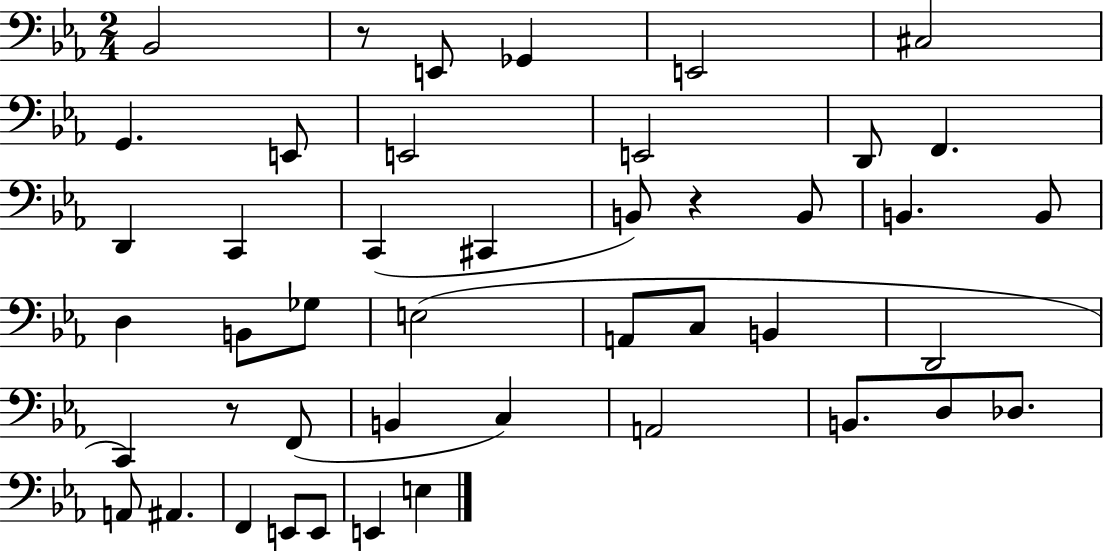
X:1
T:
M:2/4
L:1/8
K:Eb clef=bass
B,,4 | z =E,, _G,,2 | =E,,4 | ^C,4 |
G,,3 =E,, | =E,,4 | =E,,4 | D,, F,,3 |
D,,2 C,,2 | (C,,2 ^C,,2 | =B,,) z2 =B,, | =B,,3 =B,, |
D,2 =B,, _G, | (=E,4 | =A,, C, =B,,2 | D,,4 |
C,,2) z (F,, | =B,,2 C,2) | =A,,4 | =B,,3/2 D, _D,3/2 |
=A,, ^A,,3 | F,,2 =E,, =E,, | =E,,2 =E,2 |]